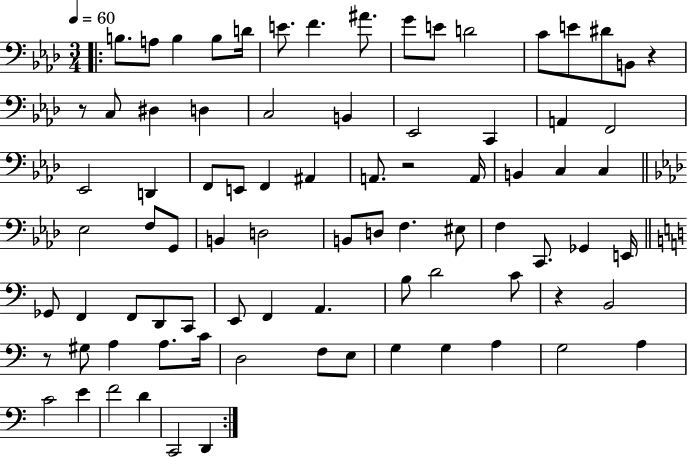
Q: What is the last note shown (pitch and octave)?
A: D2